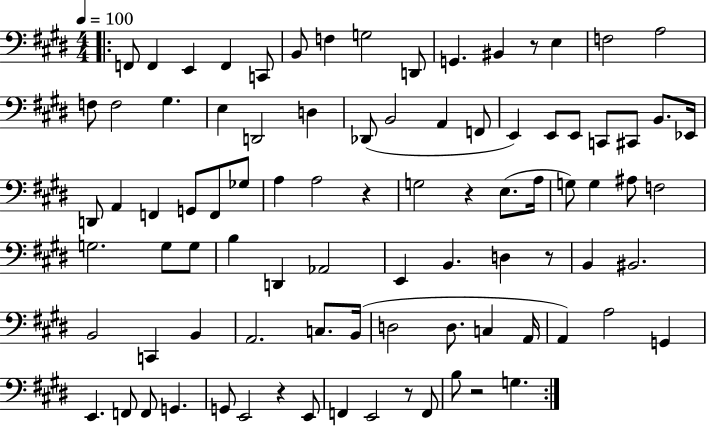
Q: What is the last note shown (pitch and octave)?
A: G3